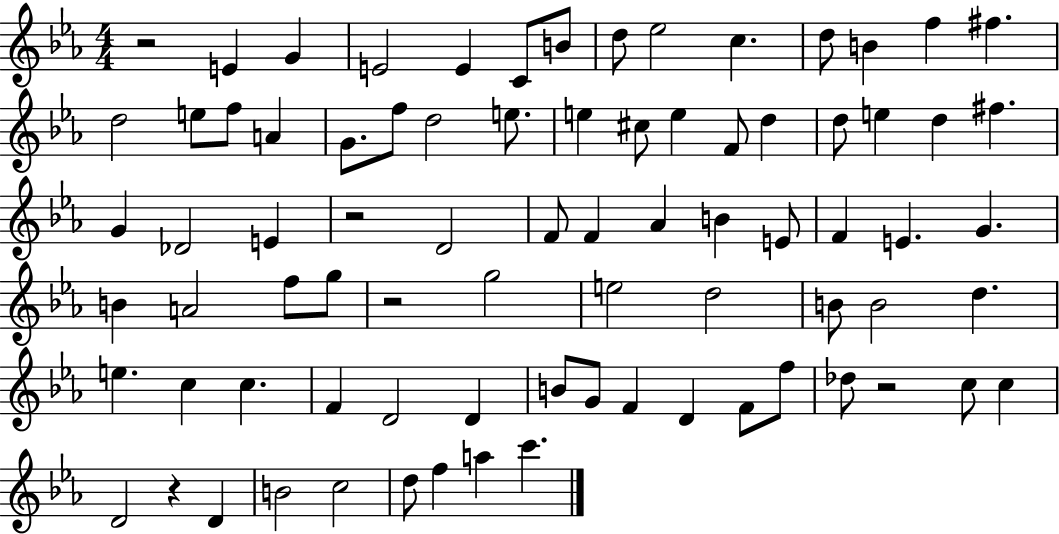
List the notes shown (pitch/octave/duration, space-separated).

R/h E4/q G4/q E4/h E4/q C4/e B4/e D5/e Eb5/h C5/q. D5/e B4/q F5/q F#5/q. D5/h E5/e F5/e A4/q G4/e. F5/e D5/h E5/e. E5/q C#5/e E5/q F4/e D5/q D5/e E5/q D5/q F#5/q. G4/q Db4/h E4/q R/h D4/h F4/e F4/q Ab4/q B4/q E4/e F4/q E4/q. G4/q. B4/q A4/h F5/e G5/e R/h G5/h E5/h D5/h B4/e B4/h D5/q. E5/q. C5/q C5/q. F4/q D4/h D4/q B4/e G4/e F4/q D4/q F4/e F5/e Db5/e R/h C5/e C5/q D4/h R/q D4/q B4/h C5/h D5/e F5/q A5/q C6/q.